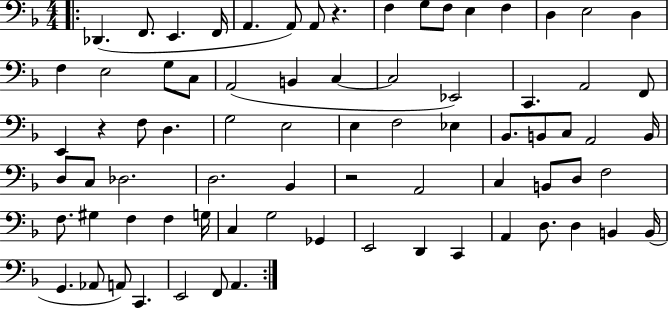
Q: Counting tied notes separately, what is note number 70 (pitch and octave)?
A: C2